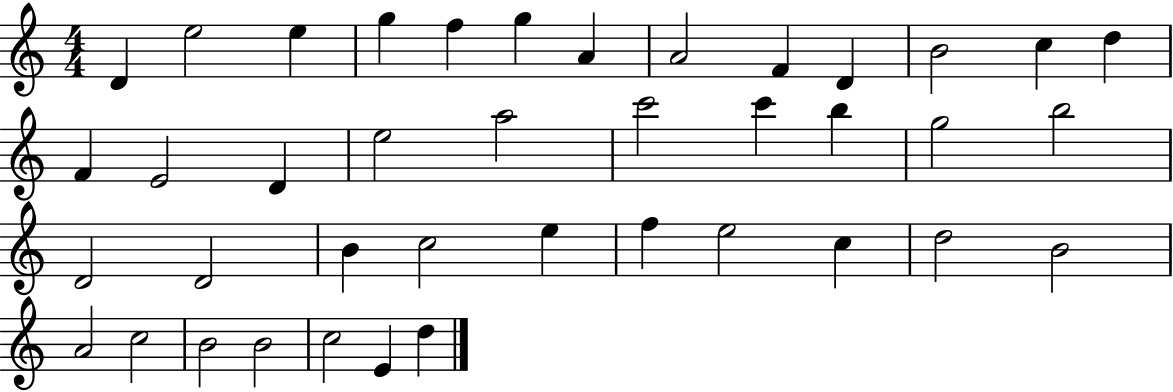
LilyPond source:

{
  \clef treble
  \numericTimeSignature
  \time 4/4
  \key c \major
  d'4 e''2 e''4 | g''4 f''4 g''4 a'4 | a'2 f'4 d'4 | b'2 c''4 d''4 | \break f'4 e'2 d'4 | e''2 a''2 | c'''2 c'''4 b''4 | g''2 b''2 | \break d'2 d'2 | b'4 c''2 e''4 | f''4 e''2 c''4 | d''2 b'2 | \break a'2 c''2 | b'2 b'2 | c''2 e'4 d''4 | \bar "|."
}